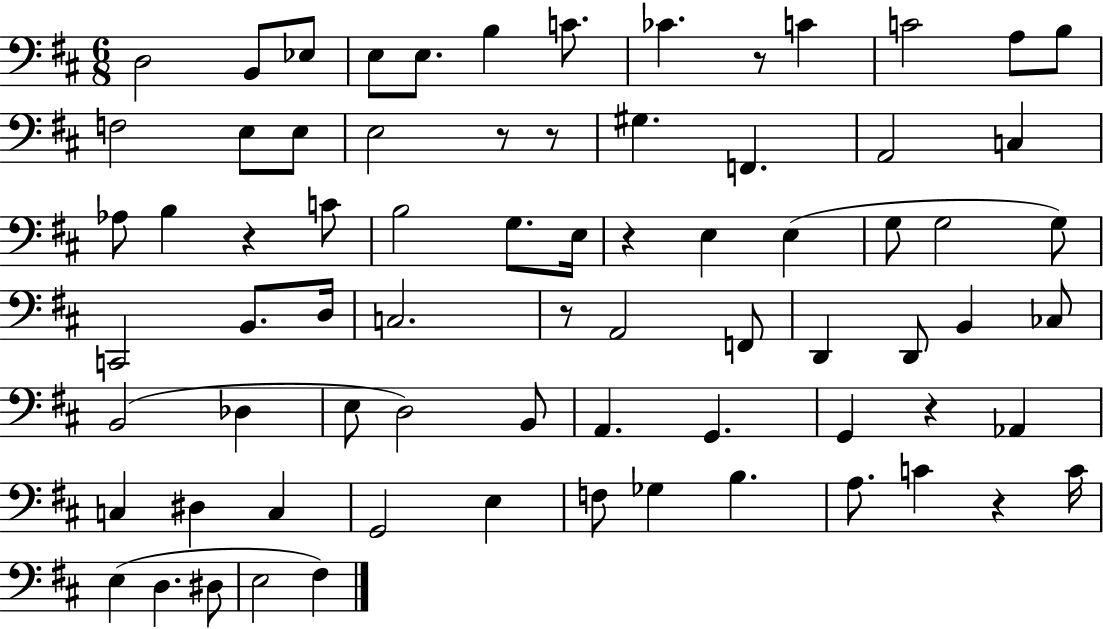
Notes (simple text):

D3/h B2/e Eb3/e E3/e E3/e. B3/q C4/e. Cb4/q. R/e C4/q C4/h A3/e B3/e F3/h E3/e E3/e E3/h R/e R/e G#3/q. F2/q. A2/h C3/q Ab3/e B3/q R/q C4/e B3/h G3/e. E3/s R/q E3/q E3/q G3/e G3/h G3/e C2/h B2/e. D3/s C3/h. R/e A2/h F2/e D2/q D2/e B2/q Cb3/e B2/h Db3/q E3/e D3/h B2/e A2/q. G2/q. G2/q R/q Ab2/q C3/q D#3/q C3/q G2/h E3/q F3/e Gb3/q B3/q. A3/e. C4/q R/q C4/s E3/q D3/q. D#3/e E3/h F#3/q